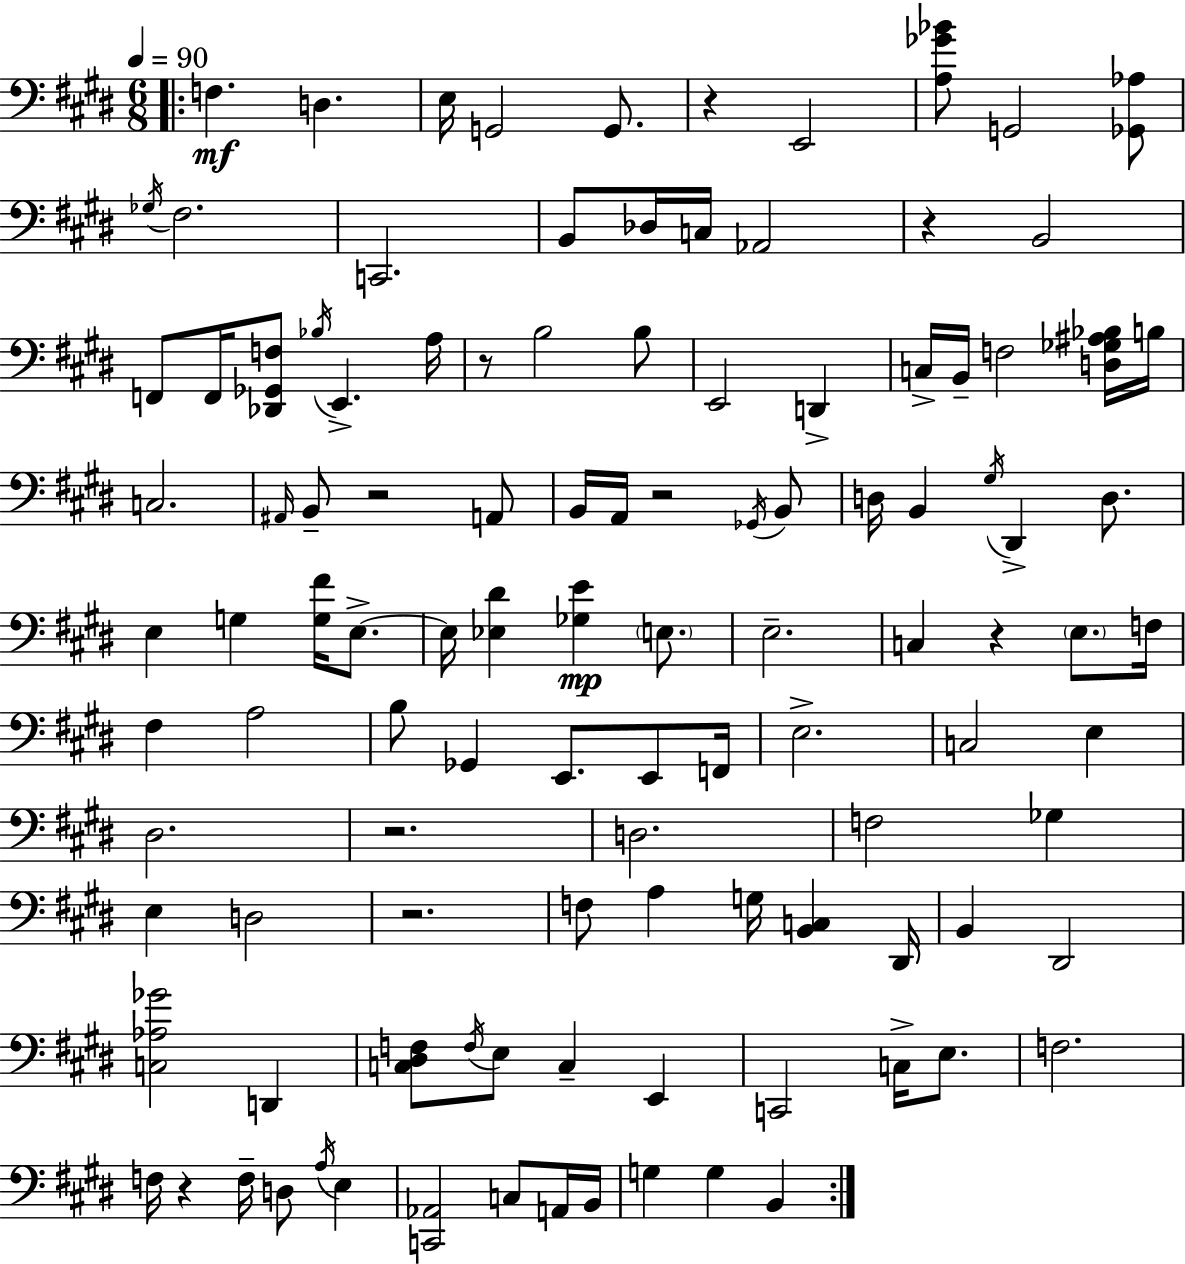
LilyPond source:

{
  \clef bass
  \numericTimeSignature
  \time 6/8
  \key e \major
  \tempo 4 = 90
  \repeat volta 2 { \bar ".|:" f4.\mf d4. | e16 g,2 g,8. | r4 e,2 | <a ges' bes'>8 g,2 <ges, aes>8 | \break \acciaccatura { ges16 } fis2. | c,2. | b,8 des16 c16 aes,2 | r4 b,2 | \break f,8 f,16 <des, ges, f>8 \acciaccatura { bes16 } e,4.-> a16 | r8 b2 b8 | e,2 d,4-> | c16-> b,16-- f2 <d ges ais bes>16 b16 | \break c2. | \grace { ais,16 } b,8-- r2 a,8 | b,16 a,16 r2 \acciaccatura { ges,16 } b,8 | d16 b,4 \acciaccatura { gis16 } dis,4-> d8. | \break e4 g4 <g fis'>16 e8.->~ | e16 <ees dis'>4 <ges e'>4\mp \parenthesize e8. | e2.-- | c4 r4 \parenthesize e8. f16 | \break fis4 a2 | b8 ges,4 e,8. e,8 f,16 | e2.-> | c2 e4 | \break dis2. | r2. | d2. | f2 ges4 | \break e4 d2 | r2. | f8 a4 g16 <b, c>4 dis,16 | b,4 dis,2 | \break <c aes ges'>2 d,4 | <c dis f>8 \acciaccatura { f16 } e8 c4-- e,4 | c,2 c16-> e8. | f2. | \break f16 r4 f16-- d8 \acciaccatura { a16 } e4 | <c, aes,>2 c8 a,16 b,16 | g4 g4 b,4 | }
}